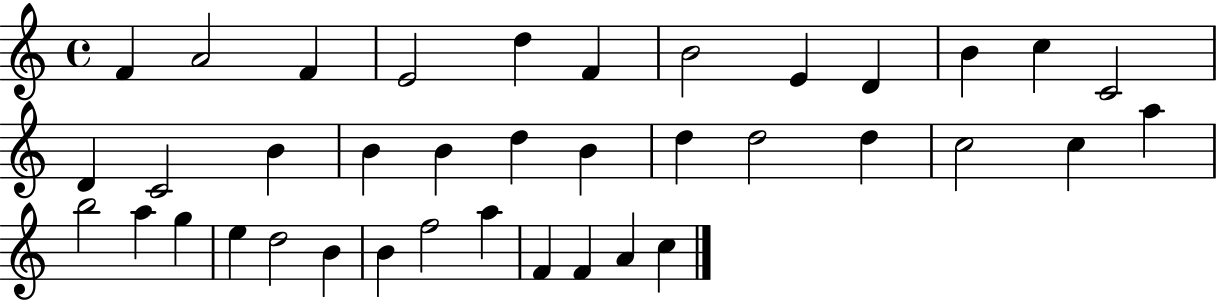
{
  \clef treble
  \time 4/4
  \defaultTimeSignature
  \key c \major
  f'4 a'2 f'4 | e'2 d''4 f'4 | b'2 e'4 d'4 | b'4 c''4 c'2 | \break d'4 c'2 b'4 | b'4 b'4 d''4 b'4 | d''4 d''2 d''4 | c''2 c''4 a''4 | \break b''2 a''4 g''4 | e''4 d''2 b'4 | b'4 f''2 a''4 | f'4 f'4 a'4 c''4 | \break \bar "|."
}